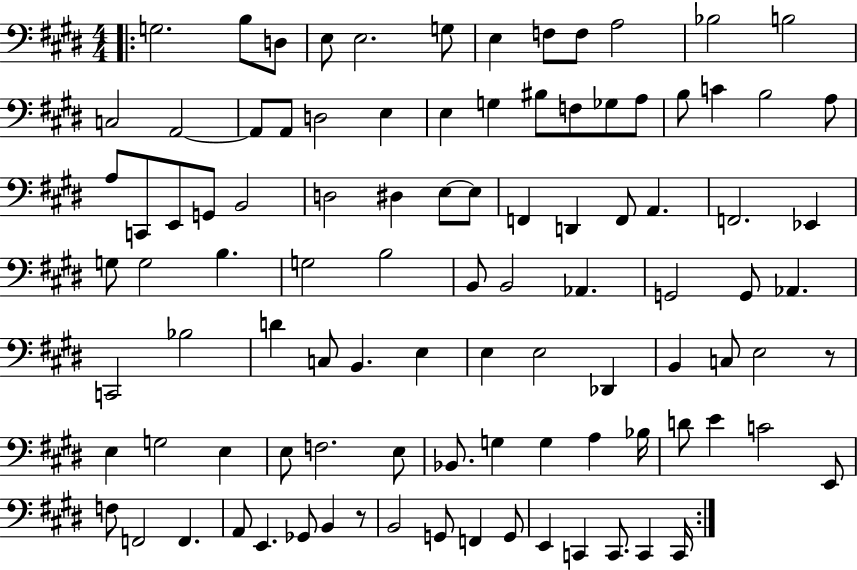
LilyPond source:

{
  \clef bass
  \numericTimeSignature
  \time 4/4
  \key e \major
  \repeat volta 2 { \bar ".|:" g2. b8 d8 | e8 e2. g8 | e4 f8 f8 a2 | bes2 b2 | \break c2 a,2~ | a,8 a,8 d2 e4 | e4 g4 bis8 f8 ges8 a8 | b8 c'4 b2 a8 | \break a8 c,8 e,8 g,8 b,2 | d2 dis4 e8~ e8 | f,4 d,4 f,8 a,4. | f,2. ees,4 | \break g8 g2 b4. | g2 b2 | b,8 b,2 aes,4. | g,2 g,8 aes,4. | \break c,2 bes2 | d'4 c8 b,4. e4 | e4 e2 des,4 | b,4 c8 e2 r8 | \break e4 g2 e4 | e8 f2. e8 | bes,8. g4 g4 a4 bes16 | d'8 e'4 c'2 e,8 | \break f8 f,2 f,4. | a,8 e,4. ges,8 b,4 r8 | b,2 g,8 f,4 g,8 | e,4 c,4 c,8. c,4 c,16 | \break }
}